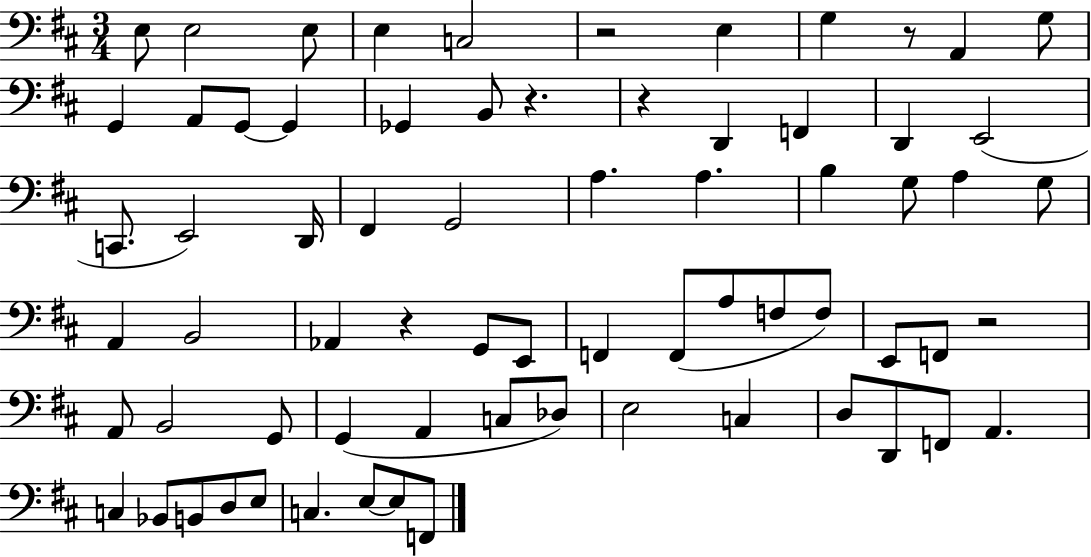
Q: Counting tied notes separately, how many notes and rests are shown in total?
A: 70